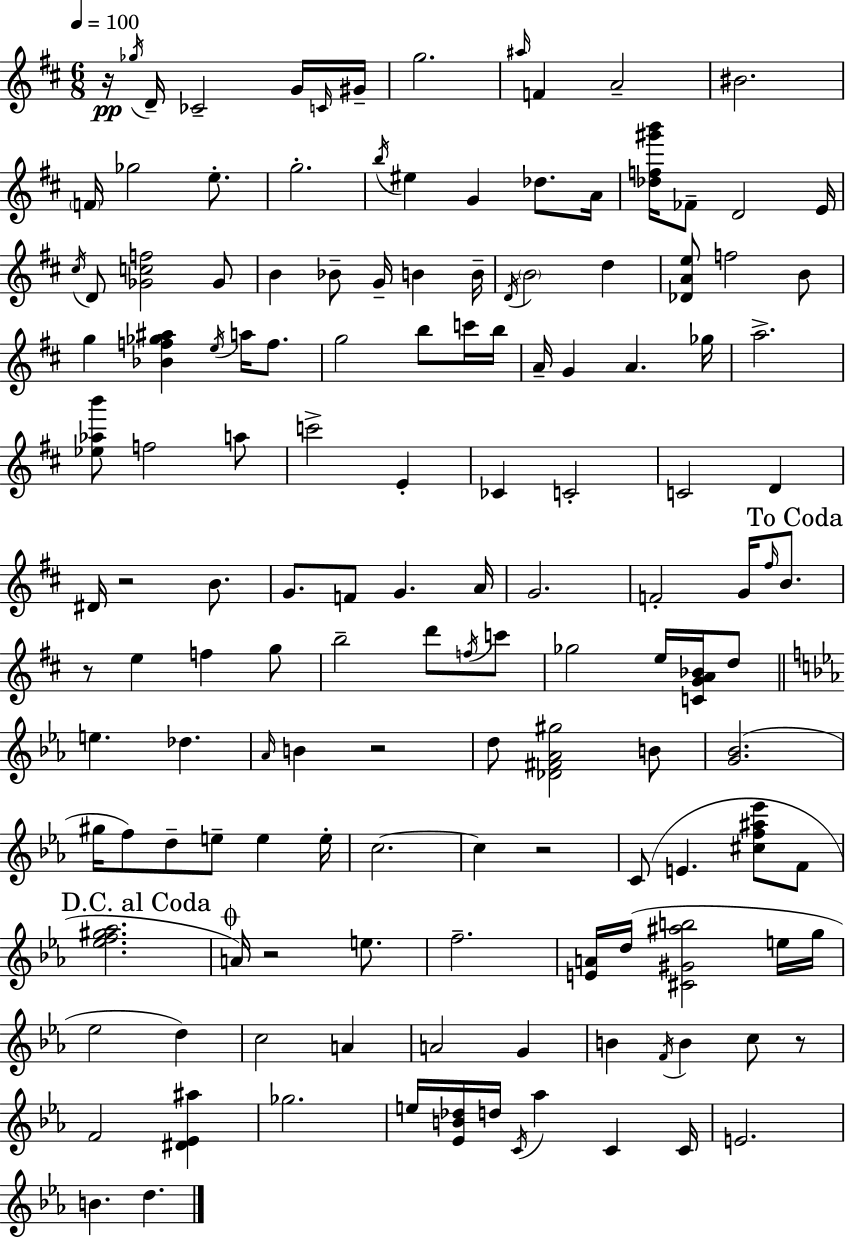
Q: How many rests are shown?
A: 7